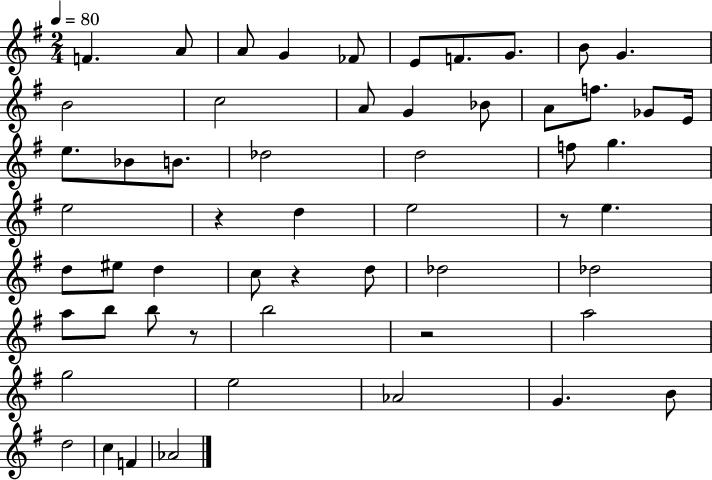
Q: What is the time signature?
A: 2/4